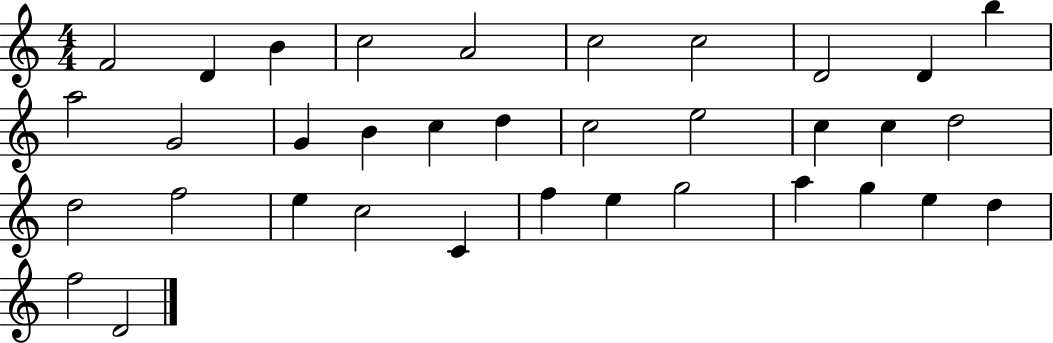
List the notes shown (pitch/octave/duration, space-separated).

F4/h D4/q B4/q C5/h A4/h C5/h C5/h D4/h D4/q B5/q A5/h G4/h G4/q B4/q C5/q D5/q C5/h E5/h C5/q C5/q D5/h D5/h F5/h E5/q C5/h C4/q F5/q E5/q G5/h A5/q G5/q E5/q D5/q F5/h D4/h